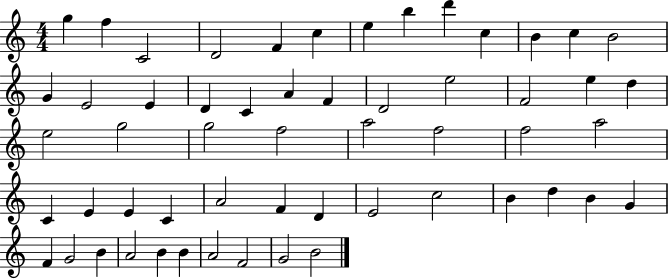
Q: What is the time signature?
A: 4/4